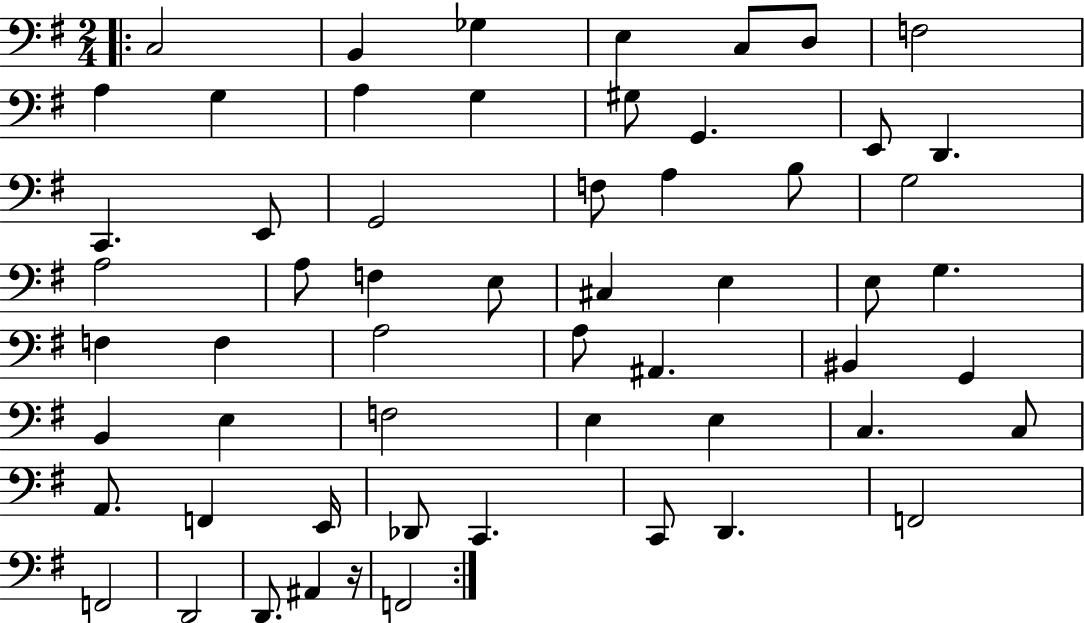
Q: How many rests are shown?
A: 1